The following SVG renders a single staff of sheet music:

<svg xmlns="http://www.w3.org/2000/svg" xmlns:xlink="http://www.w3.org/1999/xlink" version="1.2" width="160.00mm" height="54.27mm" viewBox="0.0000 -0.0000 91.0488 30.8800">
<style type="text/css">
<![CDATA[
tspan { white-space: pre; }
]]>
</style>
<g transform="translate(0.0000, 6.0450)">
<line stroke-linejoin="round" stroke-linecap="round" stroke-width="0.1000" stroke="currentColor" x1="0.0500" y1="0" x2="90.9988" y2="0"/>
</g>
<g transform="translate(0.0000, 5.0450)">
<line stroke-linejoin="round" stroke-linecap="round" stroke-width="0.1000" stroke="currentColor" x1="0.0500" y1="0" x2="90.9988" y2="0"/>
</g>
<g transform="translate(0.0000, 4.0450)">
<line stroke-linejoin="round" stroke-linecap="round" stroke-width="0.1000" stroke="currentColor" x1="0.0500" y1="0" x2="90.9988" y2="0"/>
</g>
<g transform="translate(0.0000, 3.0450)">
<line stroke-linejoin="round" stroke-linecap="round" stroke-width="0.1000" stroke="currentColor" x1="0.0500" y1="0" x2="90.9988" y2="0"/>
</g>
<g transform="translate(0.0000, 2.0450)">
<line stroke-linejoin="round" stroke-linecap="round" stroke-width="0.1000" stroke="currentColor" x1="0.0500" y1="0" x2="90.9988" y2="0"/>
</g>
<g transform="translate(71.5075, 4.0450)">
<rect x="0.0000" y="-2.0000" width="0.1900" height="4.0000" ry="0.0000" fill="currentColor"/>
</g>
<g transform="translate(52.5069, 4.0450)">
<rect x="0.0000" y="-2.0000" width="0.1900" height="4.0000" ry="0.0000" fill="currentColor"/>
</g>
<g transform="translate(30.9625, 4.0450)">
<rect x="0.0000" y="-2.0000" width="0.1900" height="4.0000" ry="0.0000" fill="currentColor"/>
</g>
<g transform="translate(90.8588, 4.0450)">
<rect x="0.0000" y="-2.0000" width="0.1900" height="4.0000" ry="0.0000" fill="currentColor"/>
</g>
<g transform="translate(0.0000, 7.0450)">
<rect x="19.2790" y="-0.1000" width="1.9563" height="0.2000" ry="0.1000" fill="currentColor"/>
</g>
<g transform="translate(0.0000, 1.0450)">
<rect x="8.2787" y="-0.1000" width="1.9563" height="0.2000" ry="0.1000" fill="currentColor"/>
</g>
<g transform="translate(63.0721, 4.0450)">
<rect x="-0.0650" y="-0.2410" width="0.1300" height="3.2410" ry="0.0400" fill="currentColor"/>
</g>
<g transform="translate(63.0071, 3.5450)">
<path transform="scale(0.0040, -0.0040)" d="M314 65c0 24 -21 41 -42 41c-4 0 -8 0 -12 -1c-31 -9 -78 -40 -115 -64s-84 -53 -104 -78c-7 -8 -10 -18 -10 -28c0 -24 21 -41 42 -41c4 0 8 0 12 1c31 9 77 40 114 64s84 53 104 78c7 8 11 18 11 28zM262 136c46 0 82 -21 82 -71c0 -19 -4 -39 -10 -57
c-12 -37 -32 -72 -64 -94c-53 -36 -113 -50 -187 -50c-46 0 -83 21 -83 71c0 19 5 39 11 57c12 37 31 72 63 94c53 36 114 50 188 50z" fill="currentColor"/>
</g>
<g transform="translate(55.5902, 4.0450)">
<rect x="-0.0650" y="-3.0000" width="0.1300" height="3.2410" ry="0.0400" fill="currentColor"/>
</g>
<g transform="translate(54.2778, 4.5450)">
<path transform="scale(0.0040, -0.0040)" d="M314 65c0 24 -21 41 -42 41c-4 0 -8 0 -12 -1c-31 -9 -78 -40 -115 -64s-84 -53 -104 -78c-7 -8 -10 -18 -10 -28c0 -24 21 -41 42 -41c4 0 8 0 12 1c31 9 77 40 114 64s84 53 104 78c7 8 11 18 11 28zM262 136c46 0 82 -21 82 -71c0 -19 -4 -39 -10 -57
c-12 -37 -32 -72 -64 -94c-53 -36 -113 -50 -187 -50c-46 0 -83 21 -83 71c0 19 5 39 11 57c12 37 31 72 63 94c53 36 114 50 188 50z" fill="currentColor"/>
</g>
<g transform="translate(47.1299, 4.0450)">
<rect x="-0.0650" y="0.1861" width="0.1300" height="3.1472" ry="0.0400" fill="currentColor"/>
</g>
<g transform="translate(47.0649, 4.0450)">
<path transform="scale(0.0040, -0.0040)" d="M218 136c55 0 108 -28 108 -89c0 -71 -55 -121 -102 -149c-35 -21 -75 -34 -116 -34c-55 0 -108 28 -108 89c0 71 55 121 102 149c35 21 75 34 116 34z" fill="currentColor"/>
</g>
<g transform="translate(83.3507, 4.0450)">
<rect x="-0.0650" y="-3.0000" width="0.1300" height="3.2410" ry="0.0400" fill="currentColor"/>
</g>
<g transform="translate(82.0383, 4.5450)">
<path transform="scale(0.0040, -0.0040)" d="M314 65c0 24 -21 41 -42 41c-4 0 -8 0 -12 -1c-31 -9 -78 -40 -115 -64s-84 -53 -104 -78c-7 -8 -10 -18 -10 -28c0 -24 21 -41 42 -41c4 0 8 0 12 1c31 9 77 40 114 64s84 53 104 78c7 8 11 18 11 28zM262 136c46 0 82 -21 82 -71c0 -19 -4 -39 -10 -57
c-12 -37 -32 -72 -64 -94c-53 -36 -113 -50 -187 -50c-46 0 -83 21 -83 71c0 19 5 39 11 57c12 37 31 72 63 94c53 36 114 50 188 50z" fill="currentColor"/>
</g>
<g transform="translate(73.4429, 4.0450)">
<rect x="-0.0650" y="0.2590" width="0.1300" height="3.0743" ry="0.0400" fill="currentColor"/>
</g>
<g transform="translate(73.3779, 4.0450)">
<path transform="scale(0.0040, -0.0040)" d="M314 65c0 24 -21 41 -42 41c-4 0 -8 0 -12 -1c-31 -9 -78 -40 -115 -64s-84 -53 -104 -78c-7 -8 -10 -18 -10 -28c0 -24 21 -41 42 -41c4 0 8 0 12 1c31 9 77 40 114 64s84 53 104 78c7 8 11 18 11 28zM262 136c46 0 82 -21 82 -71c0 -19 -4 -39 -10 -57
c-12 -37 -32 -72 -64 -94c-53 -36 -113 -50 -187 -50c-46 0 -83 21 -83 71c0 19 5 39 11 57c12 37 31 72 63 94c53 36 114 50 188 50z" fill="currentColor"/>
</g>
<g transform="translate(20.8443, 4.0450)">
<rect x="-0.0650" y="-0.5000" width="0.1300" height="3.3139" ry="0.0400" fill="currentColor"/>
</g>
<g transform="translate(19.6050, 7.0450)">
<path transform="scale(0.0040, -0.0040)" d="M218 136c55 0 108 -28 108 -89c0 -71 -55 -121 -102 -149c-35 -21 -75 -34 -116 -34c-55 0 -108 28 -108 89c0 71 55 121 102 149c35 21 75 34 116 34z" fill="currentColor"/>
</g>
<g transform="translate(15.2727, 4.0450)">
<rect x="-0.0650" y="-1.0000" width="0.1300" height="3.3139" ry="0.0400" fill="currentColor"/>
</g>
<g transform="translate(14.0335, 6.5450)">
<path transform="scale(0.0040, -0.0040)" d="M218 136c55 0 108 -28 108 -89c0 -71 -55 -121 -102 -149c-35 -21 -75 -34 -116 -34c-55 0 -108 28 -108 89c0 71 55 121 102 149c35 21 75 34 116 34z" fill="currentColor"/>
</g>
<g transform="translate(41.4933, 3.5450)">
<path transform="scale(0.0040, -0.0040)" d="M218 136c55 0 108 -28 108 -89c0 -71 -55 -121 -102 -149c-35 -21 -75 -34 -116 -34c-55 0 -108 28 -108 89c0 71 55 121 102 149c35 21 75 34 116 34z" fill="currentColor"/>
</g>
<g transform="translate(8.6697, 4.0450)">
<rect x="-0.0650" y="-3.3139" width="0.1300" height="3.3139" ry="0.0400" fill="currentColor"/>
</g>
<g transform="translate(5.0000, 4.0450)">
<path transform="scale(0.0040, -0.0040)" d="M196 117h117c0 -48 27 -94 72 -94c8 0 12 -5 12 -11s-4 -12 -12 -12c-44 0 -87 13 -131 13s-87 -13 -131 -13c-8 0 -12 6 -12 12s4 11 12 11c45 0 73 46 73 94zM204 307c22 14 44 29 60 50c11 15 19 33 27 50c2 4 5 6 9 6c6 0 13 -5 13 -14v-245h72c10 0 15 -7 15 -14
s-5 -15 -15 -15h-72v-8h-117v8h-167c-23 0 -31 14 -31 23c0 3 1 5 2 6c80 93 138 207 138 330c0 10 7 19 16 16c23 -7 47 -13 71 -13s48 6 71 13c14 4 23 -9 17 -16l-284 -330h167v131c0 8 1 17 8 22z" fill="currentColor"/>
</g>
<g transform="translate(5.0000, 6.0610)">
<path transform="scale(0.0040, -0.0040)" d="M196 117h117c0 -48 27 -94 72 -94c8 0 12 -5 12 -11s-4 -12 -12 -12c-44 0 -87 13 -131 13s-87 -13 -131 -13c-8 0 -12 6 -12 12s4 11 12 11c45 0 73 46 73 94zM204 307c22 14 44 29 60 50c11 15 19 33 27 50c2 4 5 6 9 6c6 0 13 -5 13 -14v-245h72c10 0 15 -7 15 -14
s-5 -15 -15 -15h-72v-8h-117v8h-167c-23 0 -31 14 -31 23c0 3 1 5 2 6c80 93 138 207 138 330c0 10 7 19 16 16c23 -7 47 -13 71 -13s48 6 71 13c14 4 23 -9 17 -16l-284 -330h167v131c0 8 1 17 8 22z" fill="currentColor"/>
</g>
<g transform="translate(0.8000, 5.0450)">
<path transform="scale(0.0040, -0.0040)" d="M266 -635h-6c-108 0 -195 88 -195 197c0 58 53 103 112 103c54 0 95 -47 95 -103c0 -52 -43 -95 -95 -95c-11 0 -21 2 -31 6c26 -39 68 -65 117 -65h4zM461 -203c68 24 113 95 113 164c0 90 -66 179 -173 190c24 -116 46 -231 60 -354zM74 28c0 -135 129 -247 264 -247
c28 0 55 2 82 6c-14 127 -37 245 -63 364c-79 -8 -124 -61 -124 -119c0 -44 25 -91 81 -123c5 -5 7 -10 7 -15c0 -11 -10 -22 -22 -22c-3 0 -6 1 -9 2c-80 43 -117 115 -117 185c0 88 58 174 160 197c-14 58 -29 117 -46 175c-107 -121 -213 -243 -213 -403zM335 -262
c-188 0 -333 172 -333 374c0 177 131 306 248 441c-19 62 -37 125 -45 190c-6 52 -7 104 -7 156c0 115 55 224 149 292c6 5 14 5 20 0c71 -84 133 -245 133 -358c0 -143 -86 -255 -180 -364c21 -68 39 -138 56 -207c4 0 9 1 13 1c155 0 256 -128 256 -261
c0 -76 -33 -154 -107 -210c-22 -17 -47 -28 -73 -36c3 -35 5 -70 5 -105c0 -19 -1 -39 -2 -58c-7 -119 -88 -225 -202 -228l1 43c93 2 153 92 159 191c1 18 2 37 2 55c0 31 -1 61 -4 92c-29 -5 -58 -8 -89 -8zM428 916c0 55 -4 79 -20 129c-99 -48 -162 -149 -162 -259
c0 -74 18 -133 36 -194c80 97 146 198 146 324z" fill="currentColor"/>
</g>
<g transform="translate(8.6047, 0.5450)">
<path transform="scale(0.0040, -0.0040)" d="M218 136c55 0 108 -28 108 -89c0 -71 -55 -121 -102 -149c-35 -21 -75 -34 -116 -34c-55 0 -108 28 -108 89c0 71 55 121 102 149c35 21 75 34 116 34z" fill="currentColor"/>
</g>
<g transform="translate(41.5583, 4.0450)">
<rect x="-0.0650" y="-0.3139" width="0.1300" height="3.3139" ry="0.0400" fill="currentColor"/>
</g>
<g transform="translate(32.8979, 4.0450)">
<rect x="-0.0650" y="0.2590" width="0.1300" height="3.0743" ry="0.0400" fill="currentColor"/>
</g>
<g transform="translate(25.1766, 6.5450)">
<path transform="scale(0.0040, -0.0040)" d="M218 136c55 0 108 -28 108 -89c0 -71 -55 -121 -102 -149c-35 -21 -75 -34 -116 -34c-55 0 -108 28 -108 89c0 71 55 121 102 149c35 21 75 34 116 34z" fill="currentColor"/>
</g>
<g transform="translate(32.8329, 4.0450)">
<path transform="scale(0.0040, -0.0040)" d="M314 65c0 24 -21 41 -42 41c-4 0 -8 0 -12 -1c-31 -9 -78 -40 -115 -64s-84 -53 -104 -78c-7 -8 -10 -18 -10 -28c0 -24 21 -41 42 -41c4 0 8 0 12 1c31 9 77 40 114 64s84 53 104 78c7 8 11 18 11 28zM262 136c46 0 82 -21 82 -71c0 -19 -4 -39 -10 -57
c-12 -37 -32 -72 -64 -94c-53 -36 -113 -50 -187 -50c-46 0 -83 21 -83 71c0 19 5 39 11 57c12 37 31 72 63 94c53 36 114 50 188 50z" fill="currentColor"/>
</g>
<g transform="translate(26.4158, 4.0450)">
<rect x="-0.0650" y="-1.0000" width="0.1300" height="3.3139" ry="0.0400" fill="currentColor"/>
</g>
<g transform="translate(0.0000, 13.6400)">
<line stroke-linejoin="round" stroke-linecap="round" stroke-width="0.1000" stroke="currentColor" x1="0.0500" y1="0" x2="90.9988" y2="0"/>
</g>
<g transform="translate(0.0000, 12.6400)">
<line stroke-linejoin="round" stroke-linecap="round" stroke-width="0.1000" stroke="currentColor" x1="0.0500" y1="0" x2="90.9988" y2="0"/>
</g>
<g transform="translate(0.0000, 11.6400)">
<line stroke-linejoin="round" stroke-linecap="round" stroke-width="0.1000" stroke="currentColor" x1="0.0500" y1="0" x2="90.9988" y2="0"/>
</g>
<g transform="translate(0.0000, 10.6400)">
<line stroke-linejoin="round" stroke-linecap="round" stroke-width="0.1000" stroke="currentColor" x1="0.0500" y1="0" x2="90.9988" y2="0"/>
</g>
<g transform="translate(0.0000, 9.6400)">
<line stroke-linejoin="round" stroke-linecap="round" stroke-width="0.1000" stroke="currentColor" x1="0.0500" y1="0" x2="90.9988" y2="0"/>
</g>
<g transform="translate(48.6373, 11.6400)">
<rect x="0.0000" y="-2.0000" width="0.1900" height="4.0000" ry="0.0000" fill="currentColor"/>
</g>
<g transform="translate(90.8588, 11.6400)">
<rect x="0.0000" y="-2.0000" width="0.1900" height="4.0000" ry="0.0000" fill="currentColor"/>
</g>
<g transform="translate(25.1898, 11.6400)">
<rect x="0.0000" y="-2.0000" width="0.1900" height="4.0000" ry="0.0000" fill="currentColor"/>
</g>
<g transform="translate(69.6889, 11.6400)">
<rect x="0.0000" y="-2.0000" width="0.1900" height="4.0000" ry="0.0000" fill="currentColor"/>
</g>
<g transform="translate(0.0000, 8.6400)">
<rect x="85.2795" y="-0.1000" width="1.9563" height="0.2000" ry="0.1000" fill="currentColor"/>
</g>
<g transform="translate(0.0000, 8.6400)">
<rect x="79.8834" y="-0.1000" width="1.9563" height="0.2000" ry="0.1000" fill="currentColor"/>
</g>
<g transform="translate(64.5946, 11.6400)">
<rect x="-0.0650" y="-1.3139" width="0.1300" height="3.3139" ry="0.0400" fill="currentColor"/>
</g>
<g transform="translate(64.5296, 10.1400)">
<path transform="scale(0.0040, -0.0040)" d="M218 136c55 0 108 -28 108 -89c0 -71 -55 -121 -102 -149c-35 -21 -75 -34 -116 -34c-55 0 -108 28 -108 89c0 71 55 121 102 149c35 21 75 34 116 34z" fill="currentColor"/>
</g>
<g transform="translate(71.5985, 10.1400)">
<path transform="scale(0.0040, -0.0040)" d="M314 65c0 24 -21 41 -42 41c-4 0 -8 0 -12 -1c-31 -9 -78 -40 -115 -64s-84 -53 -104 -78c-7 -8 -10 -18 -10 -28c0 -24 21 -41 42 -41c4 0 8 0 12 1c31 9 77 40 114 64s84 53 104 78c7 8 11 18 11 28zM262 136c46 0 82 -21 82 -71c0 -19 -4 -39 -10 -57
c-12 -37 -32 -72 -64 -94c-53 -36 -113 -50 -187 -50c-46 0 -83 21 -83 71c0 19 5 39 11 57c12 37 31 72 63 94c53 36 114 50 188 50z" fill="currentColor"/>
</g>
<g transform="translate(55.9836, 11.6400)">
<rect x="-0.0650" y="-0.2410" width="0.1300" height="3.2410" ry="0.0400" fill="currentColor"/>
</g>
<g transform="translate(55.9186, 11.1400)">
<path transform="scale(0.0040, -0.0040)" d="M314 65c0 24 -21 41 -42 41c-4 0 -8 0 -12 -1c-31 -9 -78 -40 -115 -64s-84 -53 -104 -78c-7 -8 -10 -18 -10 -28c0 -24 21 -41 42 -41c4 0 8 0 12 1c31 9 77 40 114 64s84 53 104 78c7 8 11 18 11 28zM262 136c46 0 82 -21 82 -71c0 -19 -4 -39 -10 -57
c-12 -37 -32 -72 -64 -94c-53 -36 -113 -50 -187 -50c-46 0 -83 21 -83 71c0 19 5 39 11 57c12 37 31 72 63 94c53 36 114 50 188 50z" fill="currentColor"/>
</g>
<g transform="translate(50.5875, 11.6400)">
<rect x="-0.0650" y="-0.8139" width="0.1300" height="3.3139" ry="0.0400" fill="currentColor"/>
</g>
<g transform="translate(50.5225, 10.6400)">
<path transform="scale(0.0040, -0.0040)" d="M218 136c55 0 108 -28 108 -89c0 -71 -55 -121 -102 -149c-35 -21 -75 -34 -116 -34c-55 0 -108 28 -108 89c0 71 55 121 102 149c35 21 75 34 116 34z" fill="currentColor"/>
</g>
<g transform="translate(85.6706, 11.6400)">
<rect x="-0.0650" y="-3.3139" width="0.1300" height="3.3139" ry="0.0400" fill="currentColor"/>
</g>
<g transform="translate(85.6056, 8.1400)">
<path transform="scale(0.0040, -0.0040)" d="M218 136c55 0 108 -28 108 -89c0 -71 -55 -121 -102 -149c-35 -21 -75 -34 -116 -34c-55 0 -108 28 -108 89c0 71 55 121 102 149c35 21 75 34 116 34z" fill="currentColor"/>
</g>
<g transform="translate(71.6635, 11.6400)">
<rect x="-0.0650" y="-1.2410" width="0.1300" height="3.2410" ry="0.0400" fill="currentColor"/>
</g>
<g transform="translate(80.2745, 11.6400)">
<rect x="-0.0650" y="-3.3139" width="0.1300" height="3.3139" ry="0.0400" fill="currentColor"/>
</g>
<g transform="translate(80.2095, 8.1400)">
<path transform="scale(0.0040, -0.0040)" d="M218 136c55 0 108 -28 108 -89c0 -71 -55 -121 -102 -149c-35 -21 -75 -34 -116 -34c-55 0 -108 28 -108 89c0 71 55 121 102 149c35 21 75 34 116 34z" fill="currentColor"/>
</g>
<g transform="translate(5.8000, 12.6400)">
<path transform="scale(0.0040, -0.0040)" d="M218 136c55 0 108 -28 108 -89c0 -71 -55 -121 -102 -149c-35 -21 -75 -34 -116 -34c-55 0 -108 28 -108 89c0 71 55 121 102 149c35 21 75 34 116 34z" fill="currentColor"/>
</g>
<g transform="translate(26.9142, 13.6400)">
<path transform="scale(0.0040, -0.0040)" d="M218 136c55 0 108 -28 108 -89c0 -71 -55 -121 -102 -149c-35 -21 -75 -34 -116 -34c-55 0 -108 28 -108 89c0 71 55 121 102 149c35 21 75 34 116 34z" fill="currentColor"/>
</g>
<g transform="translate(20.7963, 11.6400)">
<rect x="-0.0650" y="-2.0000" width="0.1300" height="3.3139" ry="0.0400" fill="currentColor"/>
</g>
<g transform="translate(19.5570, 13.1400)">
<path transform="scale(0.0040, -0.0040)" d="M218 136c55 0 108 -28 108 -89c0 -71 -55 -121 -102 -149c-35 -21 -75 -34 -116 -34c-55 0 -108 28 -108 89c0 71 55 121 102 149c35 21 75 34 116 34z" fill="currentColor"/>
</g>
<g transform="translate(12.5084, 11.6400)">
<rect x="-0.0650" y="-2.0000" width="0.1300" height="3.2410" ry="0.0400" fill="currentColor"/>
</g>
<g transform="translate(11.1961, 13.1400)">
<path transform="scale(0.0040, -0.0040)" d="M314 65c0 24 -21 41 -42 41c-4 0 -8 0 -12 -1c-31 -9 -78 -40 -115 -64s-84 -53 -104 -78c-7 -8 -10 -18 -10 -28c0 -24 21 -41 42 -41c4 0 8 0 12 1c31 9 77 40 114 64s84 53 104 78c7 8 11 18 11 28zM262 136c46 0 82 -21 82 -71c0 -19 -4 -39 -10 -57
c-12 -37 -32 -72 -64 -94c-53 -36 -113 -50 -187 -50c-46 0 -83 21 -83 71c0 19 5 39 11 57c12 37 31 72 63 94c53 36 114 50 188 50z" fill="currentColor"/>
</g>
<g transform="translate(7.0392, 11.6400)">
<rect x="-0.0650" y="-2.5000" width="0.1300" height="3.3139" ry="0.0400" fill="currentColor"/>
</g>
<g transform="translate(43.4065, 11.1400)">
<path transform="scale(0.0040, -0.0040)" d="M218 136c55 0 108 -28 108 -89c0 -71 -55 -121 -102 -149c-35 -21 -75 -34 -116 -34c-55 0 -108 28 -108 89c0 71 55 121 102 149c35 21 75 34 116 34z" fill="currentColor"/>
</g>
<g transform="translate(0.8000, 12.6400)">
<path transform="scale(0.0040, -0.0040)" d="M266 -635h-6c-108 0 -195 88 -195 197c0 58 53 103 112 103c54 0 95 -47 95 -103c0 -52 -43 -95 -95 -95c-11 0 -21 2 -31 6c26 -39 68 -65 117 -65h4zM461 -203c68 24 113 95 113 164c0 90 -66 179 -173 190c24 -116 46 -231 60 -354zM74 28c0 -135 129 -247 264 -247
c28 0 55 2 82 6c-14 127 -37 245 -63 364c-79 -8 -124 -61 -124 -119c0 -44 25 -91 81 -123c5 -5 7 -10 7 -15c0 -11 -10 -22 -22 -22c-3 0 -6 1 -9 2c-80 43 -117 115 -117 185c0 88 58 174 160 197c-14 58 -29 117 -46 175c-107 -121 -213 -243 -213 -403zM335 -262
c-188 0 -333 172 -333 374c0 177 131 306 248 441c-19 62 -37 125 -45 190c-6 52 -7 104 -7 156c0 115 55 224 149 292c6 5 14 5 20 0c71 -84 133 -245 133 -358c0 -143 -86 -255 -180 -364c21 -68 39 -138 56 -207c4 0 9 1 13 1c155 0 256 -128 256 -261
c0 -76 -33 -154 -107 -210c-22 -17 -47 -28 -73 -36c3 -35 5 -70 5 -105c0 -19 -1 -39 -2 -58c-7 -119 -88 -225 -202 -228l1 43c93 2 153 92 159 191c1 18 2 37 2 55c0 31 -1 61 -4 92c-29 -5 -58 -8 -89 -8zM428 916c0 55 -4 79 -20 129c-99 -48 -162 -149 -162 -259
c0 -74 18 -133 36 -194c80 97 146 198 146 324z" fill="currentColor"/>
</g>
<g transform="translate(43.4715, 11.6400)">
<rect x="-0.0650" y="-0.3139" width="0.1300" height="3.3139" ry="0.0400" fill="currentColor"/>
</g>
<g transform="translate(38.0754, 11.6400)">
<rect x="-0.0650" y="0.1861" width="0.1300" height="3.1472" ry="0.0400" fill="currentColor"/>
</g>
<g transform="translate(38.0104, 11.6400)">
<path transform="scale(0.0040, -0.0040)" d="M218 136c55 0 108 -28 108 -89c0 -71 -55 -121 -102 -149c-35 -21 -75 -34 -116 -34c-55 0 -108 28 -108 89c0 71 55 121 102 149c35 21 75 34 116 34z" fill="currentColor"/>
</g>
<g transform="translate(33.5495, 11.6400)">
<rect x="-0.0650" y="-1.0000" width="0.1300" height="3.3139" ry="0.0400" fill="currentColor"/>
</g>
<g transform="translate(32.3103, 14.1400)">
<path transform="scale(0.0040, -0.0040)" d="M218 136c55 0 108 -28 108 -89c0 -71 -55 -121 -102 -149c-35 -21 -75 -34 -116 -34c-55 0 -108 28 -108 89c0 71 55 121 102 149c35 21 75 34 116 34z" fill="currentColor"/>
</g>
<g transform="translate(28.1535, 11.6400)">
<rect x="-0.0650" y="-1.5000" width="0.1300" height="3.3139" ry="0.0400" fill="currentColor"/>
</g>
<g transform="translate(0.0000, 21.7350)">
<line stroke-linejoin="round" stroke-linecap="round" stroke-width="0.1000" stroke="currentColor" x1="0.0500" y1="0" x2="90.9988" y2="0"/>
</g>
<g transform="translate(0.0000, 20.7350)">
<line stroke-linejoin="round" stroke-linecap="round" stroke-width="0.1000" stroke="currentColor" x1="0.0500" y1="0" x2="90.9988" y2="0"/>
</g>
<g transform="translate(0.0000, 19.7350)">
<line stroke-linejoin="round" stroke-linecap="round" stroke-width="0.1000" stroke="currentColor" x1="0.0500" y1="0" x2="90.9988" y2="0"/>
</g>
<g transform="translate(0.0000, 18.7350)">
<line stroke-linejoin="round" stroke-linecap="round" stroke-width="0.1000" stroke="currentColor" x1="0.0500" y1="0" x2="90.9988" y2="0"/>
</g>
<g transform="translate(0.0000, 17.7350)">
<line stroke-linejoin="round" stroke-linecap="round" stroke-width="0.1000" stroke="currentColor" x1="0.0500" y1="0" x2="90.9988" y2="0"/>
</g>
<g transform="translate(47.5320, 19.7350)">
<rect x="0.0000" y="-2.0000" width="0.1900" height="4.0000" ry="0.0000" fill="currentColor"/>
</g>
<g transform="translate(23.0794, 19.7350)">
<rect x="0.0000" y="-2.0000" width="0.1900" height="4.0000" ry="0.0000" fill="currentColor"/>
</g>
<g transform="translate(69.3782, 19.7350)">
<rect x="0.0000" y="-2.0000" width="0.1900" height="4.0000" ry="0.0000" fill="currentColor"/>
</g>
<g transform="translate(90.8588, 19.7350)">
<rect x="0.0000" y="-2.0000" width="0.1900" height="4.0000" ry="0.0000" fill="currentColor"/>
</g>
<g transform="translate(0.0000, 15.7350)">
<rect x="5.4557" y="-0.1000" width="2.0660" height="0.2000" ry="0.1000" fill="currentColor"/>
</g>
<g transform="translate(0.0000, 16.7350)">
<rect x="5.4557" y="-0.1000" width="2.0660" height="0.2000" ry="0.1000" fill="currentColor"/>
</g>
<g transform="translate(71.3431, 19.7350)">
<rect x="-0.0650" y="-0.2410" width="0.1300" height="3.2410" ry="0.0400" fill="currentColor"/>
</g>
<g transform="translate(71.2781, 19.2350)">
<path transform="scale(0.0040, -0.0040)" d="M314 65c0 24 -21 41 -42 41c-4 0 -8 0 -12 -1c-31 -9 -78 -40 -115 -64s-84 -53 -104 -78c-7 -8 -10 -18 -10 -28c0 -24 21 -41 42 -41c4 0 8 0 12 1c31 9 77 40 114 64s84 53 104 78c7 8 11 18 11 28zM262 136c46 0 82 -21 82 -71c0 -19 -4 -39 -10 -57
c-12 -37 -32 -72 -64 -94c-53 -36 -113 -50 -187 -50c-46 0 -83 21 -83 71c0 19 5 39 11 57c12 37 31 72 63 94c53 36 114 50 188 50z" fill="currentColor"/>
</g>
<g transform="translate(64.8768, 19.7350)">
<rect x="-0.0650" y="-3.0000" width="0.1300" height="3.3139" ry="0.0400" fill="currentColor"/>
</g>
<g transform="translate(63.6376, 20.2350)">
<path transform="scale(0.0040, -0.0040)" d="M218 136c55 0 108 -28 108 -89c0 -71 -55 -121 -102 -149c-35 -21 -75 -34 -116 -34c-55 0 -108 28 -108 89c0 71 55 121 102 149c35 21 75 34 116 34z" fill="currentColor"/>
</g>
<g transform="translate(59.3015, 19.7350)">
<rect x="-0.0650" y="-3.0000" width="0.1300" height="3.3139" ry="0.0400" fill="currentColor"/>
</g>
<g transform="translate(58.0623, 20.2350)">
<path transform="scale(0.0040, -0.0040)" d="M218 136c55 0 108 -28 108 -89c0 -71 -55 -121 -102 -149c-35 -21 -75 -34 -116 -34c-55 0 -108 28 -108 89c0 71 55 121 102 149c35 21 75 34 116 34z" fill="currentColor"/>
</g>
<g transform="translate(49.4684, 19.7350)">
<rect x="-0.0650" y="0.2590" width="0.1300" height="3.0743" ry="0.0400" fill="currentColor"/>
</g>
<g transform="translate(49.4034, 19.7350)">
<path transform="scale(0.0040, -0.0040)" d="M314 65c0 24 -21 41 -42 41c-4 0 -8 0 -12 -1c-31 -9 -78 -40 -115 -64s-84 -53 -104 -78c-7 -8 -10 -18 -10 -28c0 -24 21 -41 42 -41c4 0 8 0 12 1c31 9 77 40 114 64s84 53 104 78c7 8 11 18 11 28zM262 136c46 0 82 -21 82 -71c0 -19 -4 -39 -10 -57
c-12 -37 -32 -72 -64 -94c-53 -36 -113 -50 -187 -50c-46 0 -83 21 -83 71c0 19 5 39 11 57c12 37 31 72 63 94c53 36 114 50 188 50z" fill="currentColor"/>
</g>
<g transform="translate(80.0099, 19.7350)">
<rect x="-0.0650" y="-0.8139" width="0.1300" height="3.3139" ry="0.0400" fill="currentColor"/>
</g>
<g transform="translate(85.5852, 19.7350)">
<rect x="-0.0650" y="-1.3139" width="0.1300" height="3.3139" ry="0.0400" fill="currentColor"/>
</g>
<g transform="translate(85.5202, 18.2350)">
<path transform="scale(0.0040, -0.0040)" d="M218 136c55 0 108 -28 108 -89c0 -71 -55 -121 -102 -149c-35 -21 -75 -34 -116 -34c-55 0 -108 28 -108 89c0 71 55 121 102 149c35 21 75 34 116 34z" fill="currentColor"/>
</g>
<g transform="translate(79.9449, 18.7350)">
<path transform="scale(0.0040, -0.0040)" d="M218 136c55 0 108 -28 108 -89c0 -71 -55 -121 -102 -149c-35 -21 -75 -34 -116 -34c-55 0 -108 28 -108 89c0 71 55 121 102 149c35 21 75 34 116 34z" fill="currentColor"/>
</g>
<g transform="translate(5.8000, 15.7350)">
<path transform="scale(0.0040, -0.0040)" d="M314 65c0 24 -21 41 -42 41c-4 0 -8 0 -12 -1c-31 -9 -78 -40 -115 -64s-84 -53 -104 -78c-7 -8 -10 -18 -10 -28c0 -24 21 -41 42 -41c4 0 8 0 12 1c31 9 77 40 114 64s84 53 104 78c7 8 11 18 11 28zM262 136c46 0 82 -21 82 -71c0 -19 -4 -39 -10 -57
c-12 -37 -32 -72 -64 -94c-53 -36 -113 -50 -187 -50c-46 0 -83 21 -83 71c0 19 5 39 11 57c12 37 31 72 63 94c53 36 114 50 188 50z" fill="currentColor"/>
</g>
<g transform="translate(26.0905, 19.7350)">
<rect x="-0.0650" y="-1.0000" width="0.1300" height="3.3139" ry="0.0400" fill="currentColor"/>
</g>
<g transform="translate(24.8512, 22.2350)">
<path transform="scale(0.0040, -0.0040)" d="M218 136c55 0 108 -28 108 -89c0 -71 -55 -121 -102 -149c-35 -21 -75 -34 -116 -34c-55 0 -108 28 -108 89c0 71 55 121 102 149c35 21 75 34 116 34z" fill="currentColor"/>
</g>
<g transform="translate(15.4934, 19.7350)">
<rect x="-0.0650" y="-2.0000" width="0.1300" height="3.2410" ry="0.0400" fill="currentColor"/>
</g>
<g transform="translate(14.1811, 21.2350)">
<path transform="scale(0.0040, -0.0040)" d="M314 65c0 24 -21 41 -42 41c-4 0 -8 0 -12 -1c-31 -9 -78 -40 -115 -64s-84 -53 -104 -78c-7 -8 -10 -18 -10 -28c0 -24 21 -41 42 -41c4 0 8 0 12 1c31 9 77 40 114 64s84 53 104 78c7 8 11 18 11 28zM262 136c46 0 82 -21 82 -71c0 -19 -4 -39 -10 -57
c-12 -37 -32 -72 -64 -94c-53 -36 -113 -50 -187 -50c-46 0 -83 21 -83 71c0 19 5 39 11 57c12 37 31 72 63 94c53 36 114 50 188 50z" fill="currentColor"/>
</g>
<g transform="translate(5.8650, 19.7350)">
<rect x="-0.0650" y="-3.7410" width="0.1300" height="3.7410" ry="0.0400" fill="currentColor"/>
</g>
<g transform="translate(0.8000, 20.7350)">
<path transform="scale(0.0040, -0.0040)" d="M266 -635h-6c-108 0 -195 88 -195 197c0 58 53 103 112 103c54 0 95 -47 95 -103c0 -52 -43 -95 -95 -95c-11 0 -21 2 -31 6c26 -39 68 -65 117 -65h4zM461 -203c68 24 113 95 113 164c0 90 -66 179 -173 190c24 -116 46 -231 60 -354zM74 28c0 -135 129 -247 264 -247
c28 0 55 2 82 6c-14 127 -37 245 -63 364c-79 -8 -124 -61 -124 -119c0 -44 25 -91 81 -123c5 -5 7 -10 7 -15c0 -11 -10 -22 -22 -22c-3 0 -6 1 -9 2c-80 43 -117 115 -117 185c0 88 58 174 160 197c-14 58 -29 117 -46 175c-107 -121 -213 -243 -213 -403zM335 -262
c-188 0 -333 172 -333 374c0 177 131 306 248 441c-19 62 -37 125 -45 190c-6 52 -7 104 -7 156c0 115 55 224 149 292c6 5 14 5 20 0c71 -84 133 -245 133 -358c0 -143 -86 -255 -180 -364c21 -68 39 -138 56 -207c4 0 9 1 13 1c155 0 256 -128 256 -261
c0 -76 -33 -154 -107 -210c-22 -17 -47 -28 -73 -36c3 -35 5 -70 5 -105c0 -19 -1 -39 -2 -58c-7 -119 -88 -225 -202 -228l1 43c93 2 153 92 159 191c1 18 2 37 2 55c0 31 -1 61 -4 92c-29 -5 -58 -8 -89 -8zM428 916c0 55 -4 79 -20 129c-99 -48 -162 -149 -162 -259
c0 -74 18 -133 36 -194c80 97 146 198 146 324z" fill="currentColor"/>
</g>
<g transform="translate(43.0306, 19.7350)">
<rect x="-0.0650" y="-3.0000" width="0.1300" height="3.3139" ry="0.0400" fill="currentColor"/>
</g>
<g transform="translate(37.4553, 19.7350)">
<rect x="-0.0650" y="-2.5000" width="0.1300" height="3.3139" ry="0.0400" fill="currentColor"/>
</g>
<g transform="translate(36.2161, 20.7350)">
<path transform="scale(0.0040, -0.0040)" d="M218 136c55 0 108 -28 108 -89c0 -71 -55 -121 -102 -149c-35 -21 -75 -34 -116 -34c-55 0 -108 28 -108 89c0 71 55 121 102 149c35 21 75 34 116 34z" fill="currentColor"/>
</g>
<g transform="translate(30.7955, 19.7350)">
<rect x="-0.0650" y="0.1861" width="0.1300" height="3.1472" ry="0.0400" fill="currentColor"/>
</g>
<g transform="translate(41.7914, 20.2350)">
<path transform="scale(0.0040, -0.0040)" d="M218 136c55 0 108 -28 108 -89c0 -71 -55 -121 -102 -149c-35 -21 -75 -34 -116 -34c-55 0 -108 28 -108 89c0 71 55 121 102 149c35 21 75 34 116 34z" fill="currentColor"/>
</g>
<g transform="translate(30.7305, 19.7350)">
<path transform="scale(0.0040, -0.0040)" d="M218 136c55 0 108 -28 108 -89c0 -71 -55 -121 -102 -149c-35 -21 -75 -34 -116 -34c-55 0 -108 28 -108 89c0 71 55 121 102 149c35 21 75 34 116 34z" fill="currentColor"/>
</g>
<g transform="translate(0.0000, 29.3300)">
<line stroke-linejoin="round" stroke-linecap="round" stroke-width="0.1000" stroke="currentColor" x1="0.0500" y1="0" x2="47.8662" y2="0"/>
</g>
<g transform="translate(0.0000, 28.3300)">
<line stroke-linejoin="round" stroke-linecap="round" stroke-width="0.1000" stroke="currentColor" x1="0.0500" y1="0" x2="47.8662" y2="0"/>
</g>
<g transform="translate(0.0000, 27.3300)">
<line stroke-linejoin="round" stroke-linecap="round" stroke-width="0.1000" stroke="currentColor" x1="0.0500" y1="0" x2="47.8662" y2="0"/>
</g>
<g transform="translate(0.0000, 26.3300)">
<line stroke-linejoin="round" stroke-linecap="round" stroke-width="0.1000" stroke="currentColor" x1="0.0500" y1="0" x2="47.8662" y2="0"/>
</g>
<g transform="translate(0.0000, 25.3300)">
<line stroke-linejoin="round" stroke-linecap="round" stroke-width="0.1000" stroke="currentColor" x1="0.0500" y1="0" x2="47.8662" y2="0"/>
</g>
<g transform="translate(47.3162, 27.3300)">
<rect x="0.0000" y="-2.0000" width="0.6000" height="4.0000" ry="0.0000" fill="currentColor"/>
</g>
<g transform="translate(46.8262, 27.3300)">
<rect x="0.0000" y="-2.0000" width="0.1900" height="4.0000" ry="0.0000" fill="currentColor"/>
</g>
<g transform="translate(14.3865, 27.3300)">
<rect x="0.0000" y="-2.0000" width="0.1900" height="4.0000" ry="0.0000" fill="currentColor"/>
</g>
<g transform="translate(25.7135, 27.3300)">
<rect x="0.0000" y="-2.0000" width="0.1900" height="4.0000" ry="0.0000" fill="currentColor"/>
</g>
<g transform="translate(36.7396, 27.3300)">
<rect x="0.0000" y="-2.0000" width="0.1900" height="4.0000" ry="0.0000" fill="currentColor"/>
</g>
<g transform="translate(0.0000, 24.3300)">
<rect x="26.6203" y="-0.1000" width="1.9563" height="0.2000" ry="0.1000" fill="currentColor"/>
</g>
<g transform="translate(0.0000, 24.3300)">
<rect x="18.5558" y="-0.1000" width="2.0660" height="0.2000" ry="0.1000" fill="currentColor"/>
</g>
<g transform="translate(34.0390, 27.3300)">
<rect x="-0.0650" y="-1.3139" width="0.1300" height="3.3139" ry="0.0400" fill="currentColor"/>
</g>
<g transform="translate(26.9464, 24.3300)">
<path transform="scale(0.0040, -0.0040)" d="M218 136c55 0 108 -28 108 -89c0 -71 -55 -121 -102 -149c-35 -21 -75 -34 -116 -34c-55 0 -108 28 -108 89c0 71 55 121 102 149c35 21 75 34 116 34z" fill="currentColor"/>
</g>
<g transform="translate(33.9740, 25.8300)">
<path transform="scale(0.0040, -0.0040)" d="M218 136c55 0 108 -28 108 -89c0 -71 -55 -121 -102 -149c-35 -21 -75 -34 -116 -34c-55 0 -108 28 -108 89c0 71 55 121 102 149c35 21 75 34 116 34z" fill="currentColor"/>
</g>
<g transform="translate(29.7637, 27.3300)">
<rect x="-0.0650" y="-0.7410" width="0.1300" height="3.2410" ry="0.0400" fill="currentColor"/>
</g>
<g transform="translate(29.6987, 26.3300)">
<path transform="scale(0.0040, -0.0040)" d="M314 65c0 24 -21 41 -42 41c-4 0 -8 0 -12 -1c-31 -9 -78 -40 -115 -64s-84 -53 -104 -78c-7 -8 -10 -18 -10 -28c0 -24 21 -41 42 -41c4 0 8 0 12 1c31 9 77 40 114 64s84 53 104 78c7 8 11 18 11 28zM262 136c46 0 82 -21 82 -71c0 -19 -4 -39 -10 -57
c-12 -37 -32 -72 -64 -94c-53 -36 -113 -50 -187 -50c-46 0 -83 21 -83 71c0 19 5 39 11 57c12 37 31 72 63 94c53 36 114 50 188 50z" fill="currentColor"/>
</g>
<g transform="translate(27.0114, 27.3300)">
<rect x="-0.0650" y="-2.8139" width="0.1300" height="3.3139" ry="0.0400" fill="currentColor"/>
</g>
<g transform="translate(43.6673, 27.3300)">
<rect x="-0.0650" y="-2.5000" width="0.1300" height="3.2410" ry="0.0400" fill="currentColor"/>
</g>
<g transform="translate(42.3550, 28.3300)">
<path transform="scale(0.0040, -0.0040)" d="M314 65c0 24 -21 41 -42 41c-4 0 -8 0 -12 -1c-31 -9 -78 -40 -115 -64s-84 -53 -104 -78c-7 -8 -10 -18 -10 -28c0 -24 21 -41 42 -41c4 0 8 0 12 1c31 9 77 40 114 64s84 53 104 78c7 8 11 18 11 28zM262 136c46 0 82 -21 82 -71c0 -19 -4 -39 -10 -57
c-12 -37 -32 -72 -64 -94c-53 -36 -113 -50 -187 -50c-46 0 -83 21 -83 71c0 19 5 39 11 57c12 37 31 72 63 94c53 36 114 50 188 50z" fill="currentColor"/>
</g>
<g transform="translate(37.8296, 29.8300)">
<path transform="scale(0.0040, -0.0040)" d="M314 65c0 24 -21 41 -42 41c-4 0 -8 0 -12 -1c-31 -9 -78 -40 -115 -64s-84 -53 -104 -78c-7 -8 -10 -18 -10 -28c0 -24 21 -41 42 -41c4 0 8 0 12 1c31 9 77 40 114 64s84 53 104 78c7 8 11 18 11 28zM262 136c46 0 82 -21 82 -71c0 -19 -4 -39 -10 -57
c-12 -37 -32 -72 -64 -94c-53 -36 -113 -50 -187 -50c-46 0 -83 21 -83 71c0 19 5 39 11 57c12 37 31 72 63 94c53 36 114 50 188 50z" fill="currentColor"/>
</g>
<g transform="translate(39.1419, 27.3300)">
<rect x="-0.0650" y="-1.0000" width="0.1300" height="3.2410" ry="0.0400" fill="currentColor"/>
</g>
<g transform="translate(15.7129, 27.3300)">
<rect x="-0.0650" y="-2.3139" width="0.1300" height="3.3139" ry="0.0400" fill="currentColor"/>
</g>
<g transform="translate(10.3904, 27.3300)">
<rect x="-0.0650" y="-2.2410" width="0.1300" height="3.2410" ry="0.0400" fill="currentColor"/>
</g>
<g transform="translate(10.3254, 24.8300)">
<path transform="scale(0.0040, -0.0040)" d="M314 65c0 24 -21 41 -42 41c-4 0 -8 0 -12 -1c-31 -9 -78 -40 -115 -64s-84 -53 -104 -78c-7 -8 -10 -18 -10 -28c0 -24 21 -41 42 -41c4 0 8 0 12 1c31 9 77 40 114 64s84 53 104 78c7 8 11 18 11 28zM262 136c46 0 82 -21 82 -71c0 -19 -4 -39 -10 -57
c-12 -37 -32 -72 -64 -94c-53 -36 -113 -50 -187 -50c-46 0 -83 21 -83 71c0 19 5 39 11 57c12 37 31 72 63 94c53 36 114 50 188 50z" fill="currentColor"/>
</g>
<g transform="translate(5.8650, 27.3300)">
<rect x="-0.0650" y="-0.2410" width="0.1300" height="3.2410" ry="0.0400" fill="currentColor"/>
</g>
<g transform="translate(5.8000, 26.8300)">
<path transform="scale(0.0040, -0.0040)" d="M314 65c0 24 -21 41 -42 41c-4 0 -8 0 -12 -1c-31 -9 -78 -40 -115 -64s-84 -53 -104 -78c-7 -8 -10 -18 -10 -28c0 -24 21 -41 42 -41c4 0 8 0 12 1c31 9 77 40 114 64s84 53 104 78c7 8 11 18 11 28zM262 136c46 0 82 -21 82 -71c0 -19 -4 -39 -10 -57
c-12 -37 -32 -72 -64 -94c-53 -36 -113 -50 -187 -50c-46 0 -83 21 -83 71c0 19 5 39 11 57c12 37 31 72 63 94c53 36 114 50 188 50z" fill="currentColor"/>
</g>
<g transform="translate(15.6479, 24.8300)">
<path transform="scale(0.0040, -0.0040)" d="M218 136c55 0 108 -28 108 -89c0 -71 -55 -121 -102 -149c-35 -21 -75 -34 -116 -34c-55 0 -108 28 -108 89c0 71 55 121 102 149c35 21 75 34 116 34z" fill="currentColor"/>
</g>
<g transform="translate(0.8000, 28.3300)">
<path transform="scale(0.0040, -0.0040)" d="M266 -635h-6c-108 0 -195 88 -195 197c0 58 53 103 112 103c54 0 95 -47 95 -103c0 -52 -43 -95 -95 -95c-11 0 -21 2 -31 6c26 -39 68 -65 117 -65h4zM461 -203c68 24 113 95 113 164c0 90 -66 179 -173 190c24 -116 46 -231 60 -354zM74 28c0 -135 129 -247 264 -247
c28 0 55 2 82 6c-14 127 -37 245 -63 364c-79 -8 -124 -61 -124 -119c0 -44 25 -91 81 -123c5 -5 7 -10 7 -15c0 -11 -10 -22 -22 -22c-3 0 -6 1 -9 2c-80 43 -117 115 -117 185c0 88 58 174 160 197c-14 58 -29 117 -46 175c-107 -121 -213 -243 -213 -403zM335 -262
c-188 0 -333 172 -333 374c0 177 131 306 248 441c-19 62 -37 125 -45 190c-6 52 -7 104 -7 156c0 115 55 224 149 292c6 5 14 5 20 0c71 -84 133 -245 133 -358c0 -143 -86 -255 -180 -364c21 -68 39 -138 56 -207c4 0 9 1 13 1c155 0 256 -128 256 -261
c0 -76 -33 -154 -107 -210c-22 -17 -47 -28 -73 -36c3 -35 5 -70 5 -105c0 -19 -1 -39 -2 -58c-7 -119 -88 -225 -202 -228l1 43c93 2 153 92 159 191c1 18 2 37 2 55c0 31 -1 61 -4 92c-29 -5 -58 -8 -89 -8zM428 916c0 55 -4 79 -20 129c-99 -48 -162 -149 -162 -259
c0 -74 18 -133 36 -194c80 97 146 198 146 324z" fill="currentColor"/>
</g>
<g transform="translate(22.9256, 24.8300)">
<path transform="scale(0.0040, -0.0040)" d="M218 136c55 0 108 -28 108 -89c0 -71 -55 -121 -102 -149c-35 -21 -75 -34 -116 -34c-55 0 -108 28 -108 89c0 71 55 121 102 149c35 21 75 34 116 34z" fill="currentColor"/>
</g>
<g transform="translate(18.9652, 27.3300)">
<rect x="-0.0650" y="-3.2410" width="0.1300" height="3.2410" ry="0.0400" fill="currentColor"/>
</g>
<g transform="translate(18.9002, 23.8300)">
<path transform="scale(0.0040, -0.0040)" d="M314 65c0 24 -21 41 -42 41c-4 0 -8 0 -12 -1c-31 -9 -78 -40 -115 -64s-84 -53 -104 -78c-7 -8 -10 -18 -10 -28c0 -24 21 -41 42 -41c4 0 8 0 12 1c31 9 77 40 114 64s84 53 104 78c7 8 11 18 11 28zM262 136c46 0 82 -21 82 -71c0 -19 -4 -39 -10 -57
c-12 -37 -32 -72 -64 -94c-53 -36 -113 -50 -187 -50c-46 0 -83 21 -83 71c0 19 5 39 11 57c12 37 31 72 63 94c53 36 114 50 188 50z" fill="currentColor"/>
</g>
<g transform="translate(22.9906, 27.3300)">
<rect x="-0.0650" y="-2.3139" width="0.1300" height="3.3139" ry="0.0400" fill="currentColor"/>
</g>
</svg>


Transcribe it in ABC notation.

X:1
T:
M:4/4
L:1/8
K:C
b2 D2 C2 D2 | B4 c2 B2 | A4 c4 | B4 A4 |
G2 F4 F2 | E2 D2 B2 c2 | d2 c4 e2 | e4 b2 b2 |
c'4 F4 | D2 B2 G2 A2 | B4 A2 A2 | c4 d2 e2 |
c4 g4 | g2 b4 g2 | a2 d4 e2 | D4 G4 |]